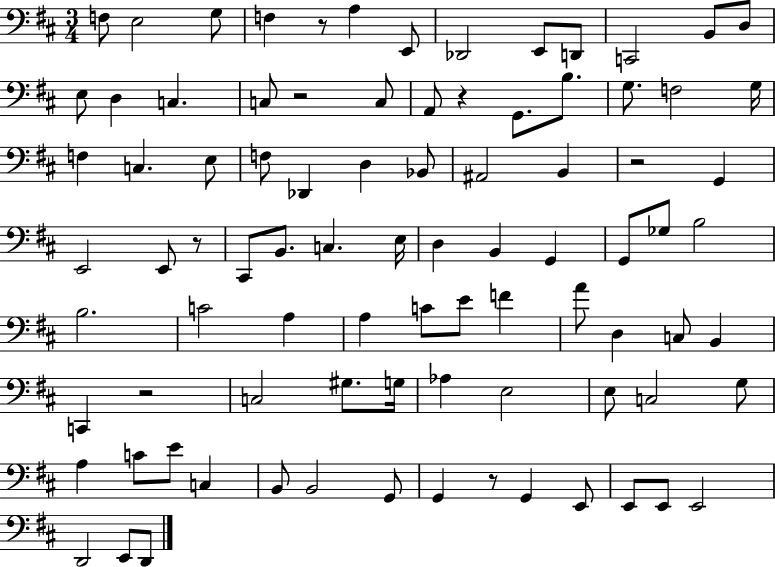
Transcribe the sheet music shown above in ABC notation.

X:1
T:
M:3/4
L:1/8
K:D clef=bass
=F, E,4 G, | =F,2 z A,2 E,, | _D,,4 E,, =D,, | =C,,4 B,, D, |
E, D,2 =C,3 | =C, z4 =C, | A,, z2 G,,3/2 B,3/2 | G,3/2 =F,4 G,/2 |
=F,2 =C,3 E, | =F, _D,,2 =D,2 _B,, | ^A,,4 B,,2 | z4 G,,2 |
E,,4 E,, z | C,, B,,3/2 =C,3 E,/2 | D,2 B,,2 G,,2 | G,, _G, B,4 |
B,6 | =C4 A,2 | A,2 =C E =F2 | A D,2 =C, B,,2 |
=C,,2 z4 | =C,4 ^G,3/2 =G,/2 | _A,2 E,4 | E, =C,4 G, |
A,2 =C E =C,2 | B,, B,,4 G,, | G,,2 z G,,2 E,, | E,, E,, E,,4 |
D,,4 E,, D,, |]